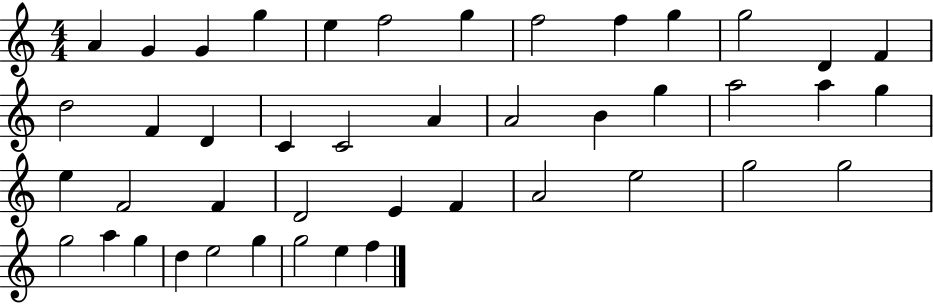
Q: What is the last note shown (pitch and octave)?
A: F5